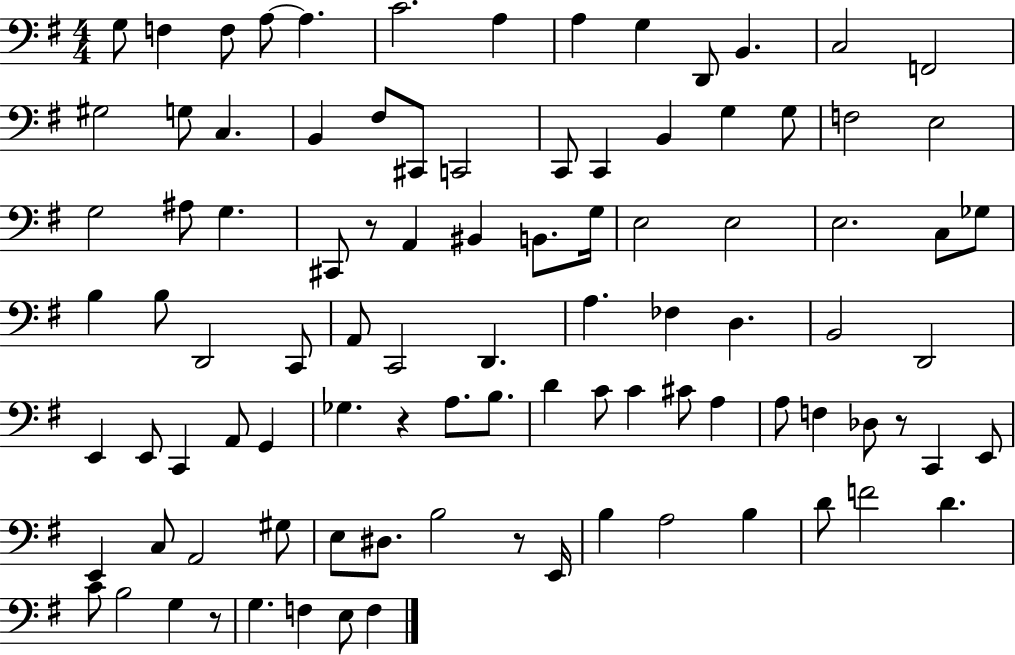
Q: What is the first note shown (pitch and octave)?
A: G3